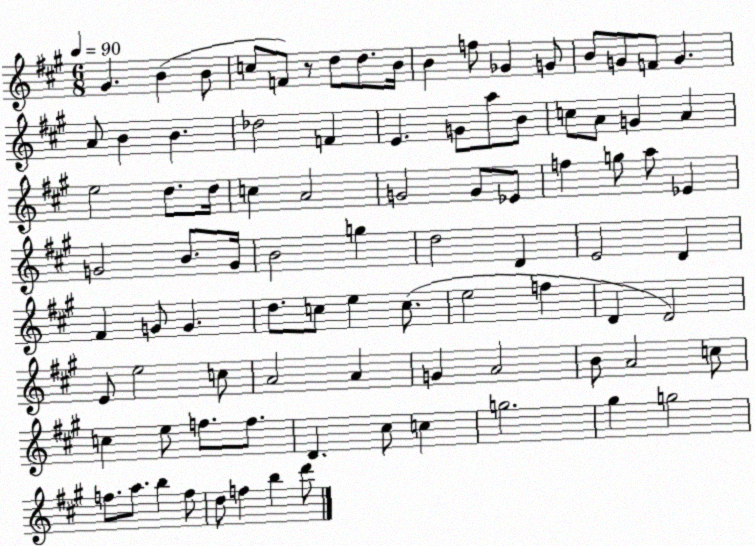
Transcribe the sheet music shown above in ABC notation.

X:1
T:
M:6/8
L:1/8
Q:1/4=90
K:A
G3 (B2 B | =c =F) z d d3/2 B/2 | B2 =f _G2 =G | B =G =F =G3 |
A B2 B3 | _d4 =F2 | E3 =G a B | =c A =G2 A2 |
e4 d3/2 d/2 | =c2 A4 | =G4 =G _E | =f2 =g a _E2 |
=G4 B3/2 =G/2 | B4 =g2 | d4 D2 | E4 D2 |
F2 =G =G3 | d3/2 =c e2 (=c3/2 | e4 =f2 | D2 D4) |
E e4 =c | A4 A2 | =G2 A4 | B A4 =c |
=c2 e =f3/2 =f3/2 | D3 c =c2 | =g6 | g2 =g4 |
=f3/2 a3/2 b2 =f | d =f2 b2 d' |]